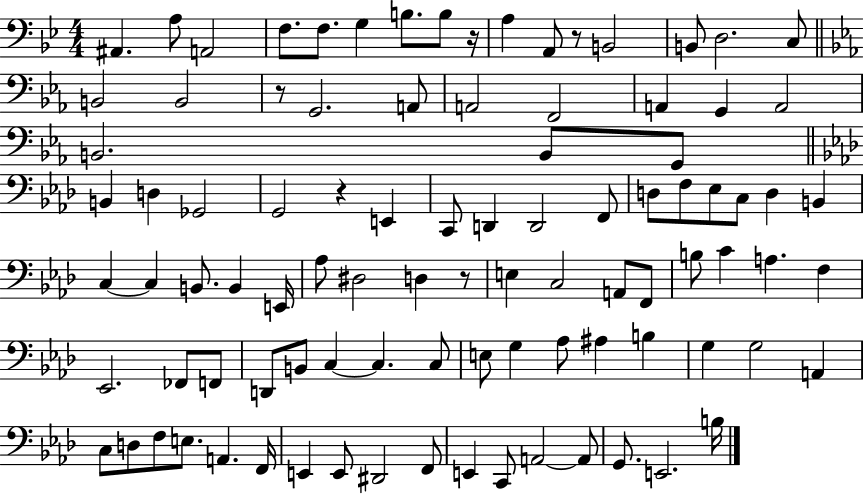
X:1
T:
M:4/4
L:1/8
K:Bb clef=bass
^A,,3 =A, =A,,4 | F,3/2 F,3/2 G,2 =B,3/2 =B, z/2 | A,2 A,, z =B,,4 | =B,, D,6 C, ||
K:Eb clef=bass
=B,,4 =B,,4 | z G,,6 =A,, | =A,,4 F,,4 | =A,,2 G,,2 =A,,4 |
=B,,6 =B,, G,, ||
K:Ab clef=bass
=B,,2 =D,2 _G,,4 | G,,4 z2 =E,,2 | C,, =D,,2 =D,,4 F,, | =D, F, E, C, =D,2 =B,,2 |
C,2- C,2 =B,,3/2 =B,,2 =E,,/2 | A, ^D,4 =D,2 z | =E,2 C,4 =A,, F,, | =B, C2 =A,3 F,2 |
E,,6 _F,, =F,, | =D,, =B,, C,2- C,3 C, | =E, G,2 A, ^A,2 =B,2 | G,2 G,4 =A,,2 |
C, =D, F, =E,3/2 =A,,3 F,,/2 | =E,,2 =E,, ^D,,4 F,, | =E,,2 C,, =A,,4- =A,, | G,,3/2 =E,,6 =B,/2 |]